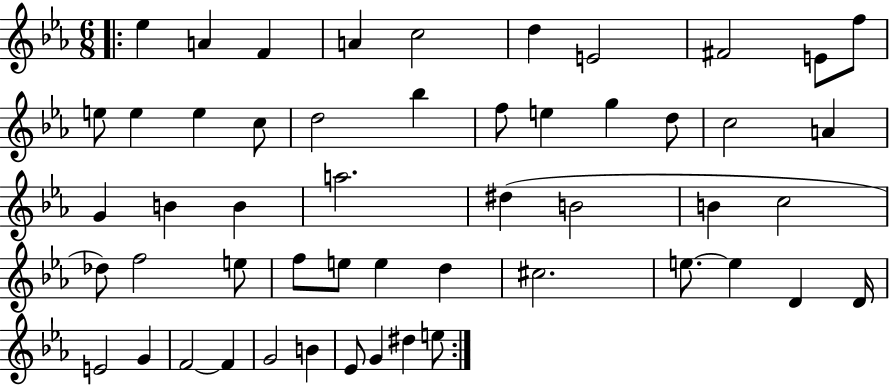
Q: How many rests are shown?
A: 0